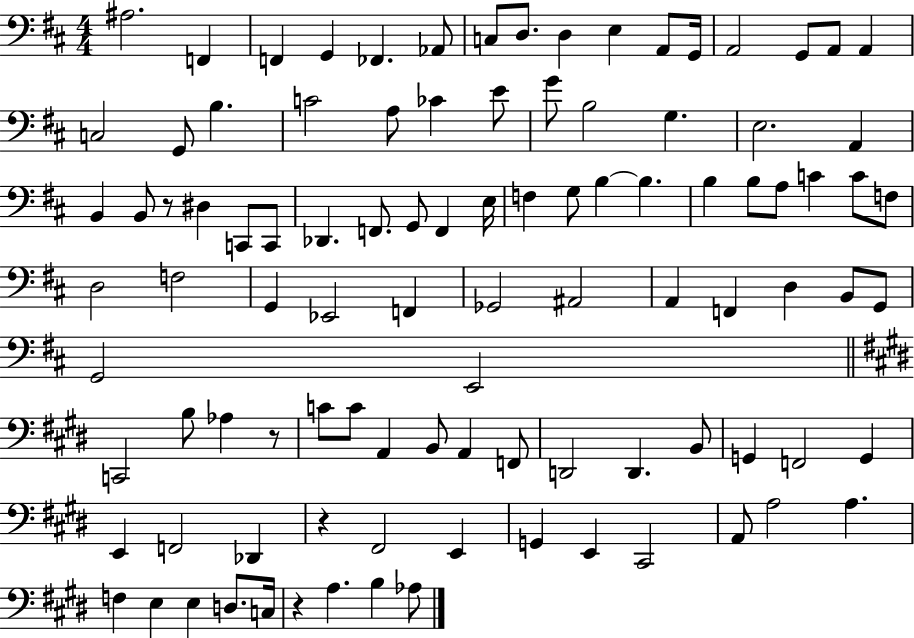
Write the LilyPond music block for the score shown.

{
  \clef bass
  \numericTimeSignature
  \time 4/4
  \key d \major
  ais2. f,4 | f,4 g,4 fes,4. aes,8 | c8 d8. d4 e4 a,8 g,16 | a,2 g,8 a,8 a,4 | \break c2 g,8 b4. | c'2 a8 ces'4 e'8 | g'8 b2 g4. | e2. a,4 | \break b,4 b,8 r8 dis4 c,8 c,8 | des,4. f,8. g,8 f,4 e16 | f4 g8 b4~ b4. | b4 b8 a8 c'4 c'8 f8 | \break d2 f2 | g,4 ees,2 f,4 | ges,2 ais,2 | a,4 f,4 d4 b,8 g,8 | \break g,2 e,2 | \bar "||" \break \key e \major c,2 b8 aes4 r8 | c'8 c'8 a,4 b,8 a,4 f,8 | d,2 d,4. b,8 | g,4 f,2 g,4 | \break e,4 f,2 des,4 | r4 fis,2 e,4 | g,4 e,4 cis,2 | a,8 a2 a4. | \break f4 e4 e4 d8. c16 | r4 a4. b4 aes8 | \bar "|."
}